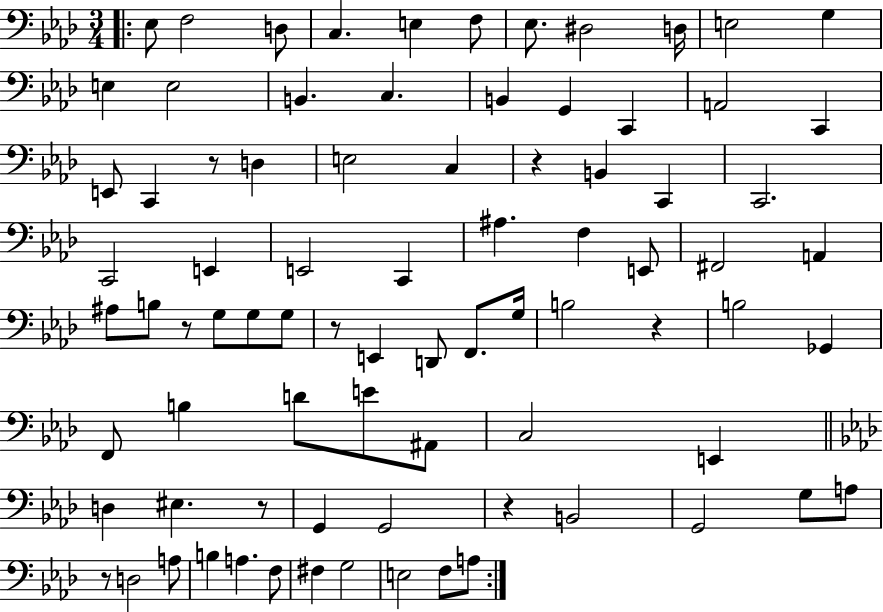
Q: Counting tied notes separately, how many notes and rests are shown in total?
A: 82